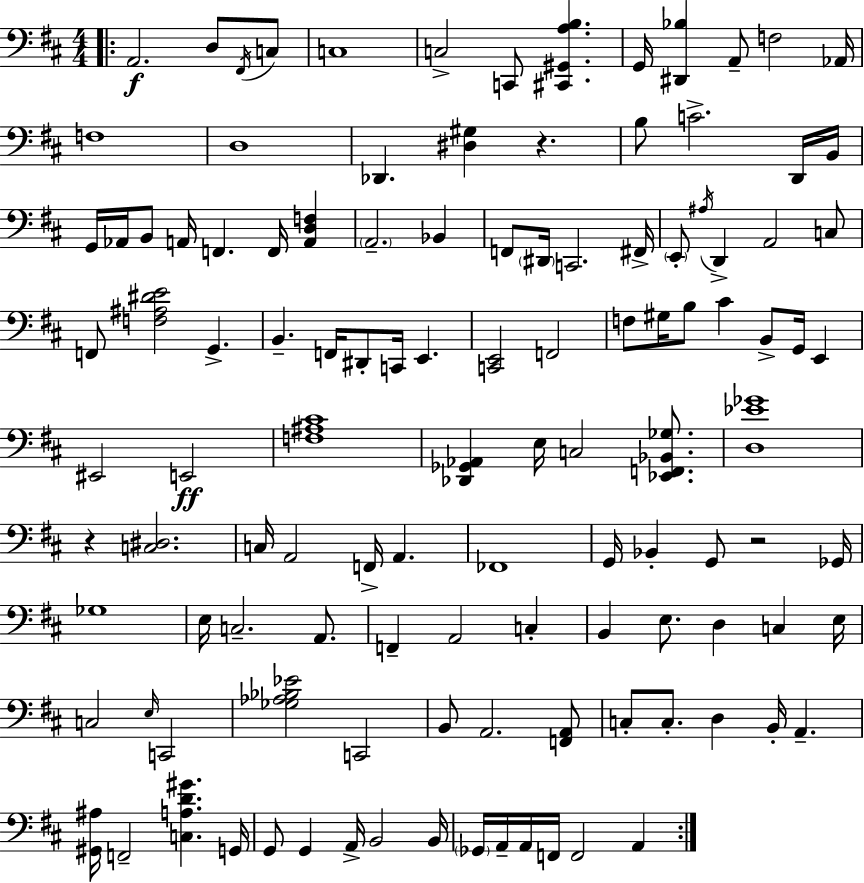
X:1
T:
M:4/4
L:1/8
K:D clef=bass
|: !f!A,,6 D, {/F,,/2} =C, | =C,8 | !accent!=C,4 =C,, [^C,,^G,,A,B,]3 | G,,/2 [^D,,_B,]2 !tenuto!A,, =F,4 _A,,/2 |
=F,8 | D,8 | _D,,3 [^D,^G,]2 z3 | B, !accent!=C6 D,,/2 B,,/2 |
G,,/2 _A,,/2 B,, =A,,/2 =F,,3 =F,,/2 [=A,,D,=F,]2 | !tenuto!A,,6 _B,,2 | =F,, ^D,,/2 =C,,6 !accent!^F,,/2 | .E,, {/^A,/2} !accent!D,,2 =A,,4 =C, |
=F,, [=F,^A,^DE]4 !accent!G,,3 | !tenuto!B,,3 =F,,/2 .^D,, =C,,/2 E,,3 | [=C,,E,,]4 =F,,4 | =F, ^G,/2 B, C2 !accent!B,, =G,,/2 E,,2 |
^E,,4 !ff!=E,,4 | [=F,^A,C]8 | [_D,,_G,,_A,,]2 E,/2 =C,4 [_E,,=F,,_B,,_G,]3/2 | [D,_E_G]8 |
z2 [=C,^D,]6 | =C,/2 A,,4 !accent!=F,,/2 A,,3 | _F,,8 | G,,/2 ._B,,2 G,, z4 _G,,/2 |
_G,8 | E,/2 !tenuto!=C,6 A,,3/2 | !tenuto!=F,,2 A,,4 .=C,2 | B,,2 E,3/2 D,2 =C,2 E,/2 |
=C,4 {E,/2} =C,,4 | [_G,_A,_B,_E]4 =C,,4 | B,, A,,6 [=F,,A,,] | .=C, .=C,3/2 D,2 .B,,/2 !tenuto!A,,3 |
[^G,,^A,]/2 !tenuto!=F,,4 [=C,=A,D^G]3 =G,,/2 | G,, G,,2 !accent!A,,/2 B,,4 B,,/2 | _G,,/2 !tenuto!A,,/2 A,,/2 =F,,/2 =F,,4 A,,2 :|